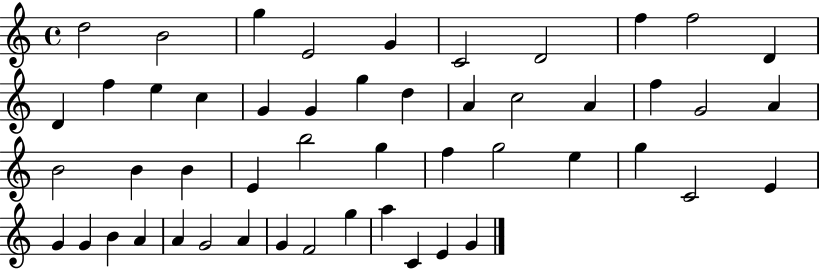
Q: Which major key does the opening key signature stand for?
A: C major